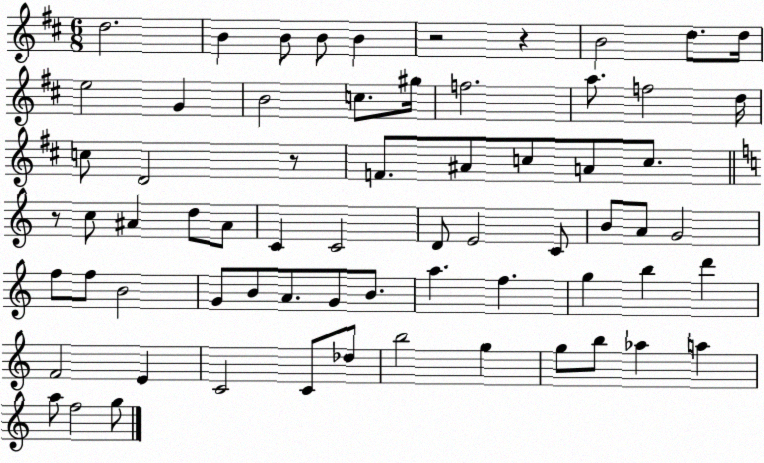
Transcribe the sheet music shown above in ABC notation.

X:1
T:
M:6/8
L:1/8
K:D
d6 | B2 B B B2 | z4 z2 | B4 d3/2 d/2 |
e4 G2 | B4 =c3/2 ^g/2 | =f6 | a3/2 =f4 d/2 |
=c D4 z | =F3/2 ^A =c =A =c3/2 ||
K:C
z c ^A2 d ^A | C2 C4 | D E4 C | B A G4 |
f f B4 | G B A3/2 G B3/2 | a3 f3 | g2 b2 d'2 |
F4 E2 | C4 C _d | b4 g2 | g b _a2 =a2 |
a f4 g |]